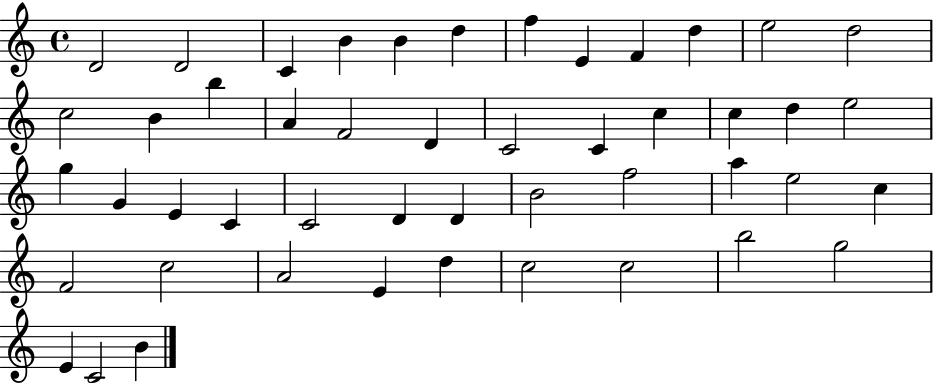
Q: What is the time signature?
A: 4/4